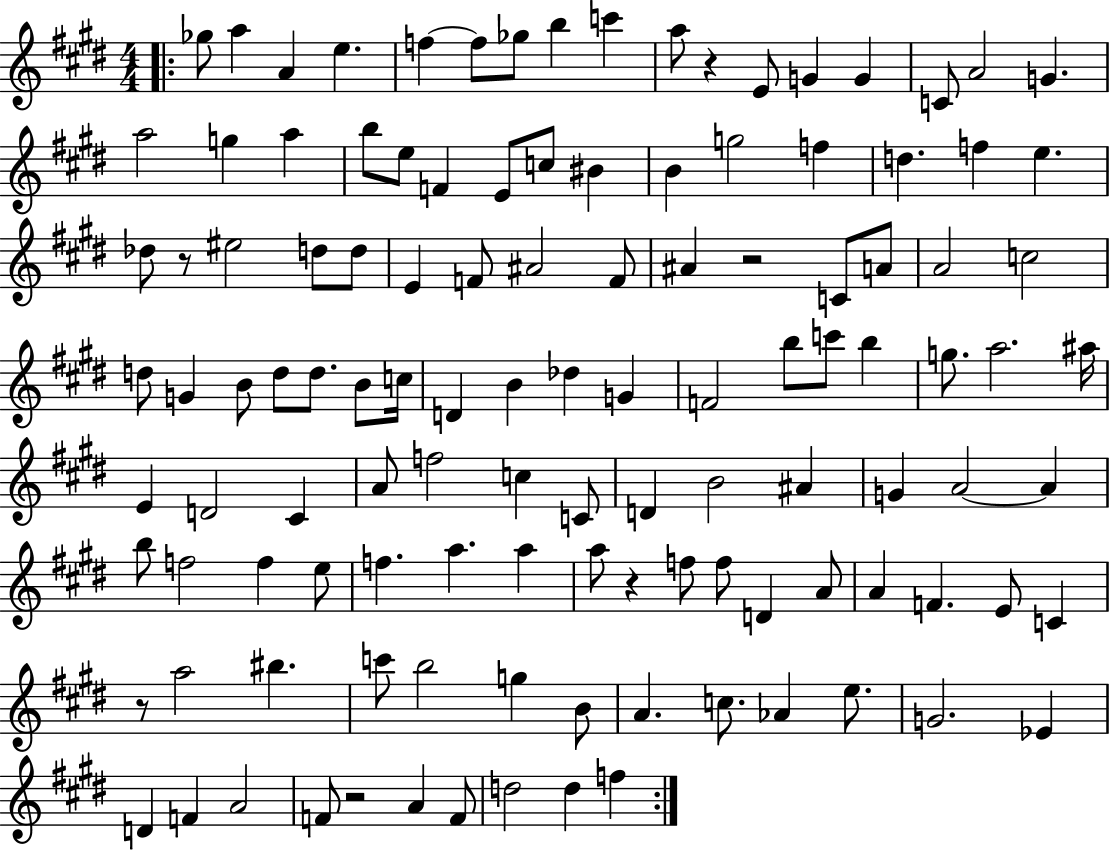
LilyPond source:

{
  \clef treble
  \numericTimeSignature
  \time 4/4
  \key e \major
  \repeat volta 2 { \bar ".|:" ges''8 a''4 a'4 e''4. | f''4~ f''8 ges''8 b''4 c'''4 | a''8 r4 e'8 g'4 g'4 | c'8 a'2 g'4. | \break a''2 g''4 a''4 | b''8 e''8 f'4 e'8 c''8 bis'4 | b'4 g''2 f''4 | d''4. f''4 e''4. | \break des''8 r8 eis''2 d''8 d''8 | e'4 f'8 ais'2 f'8 | ais'4 r2 c'8 a'8 | a'2 c''2 | \break d''8 g'4 b'8 d''8 d''8. b'8 c''16 | d'4 b'4 des''4 g'4 | f'2 b''8 c'''8 b''4 | g''8. a''2. ais''16 | \break e'4 d'2 cis'4 | a'8 f''2 c''4 c'8 | d'4 b'2 ais'4 | g'4 a'2~ a'4 | \break b''8 f''2 f''4 e''8 | f''4. a''4. a''4 | a''8 r4 f''8 f''8 d'4 a'8 | a'4 f'4. e'8 c'4 | \break r8 a''2 bis''4. | c'''8 b''2 g''4 b'8 | a'4. c''8. aes'4 e''8. | g'2. ees'4 | \break d'4 f'4 a'2 | f'8 r2 a'4 f'8 | d''2 d''4 f''4 | }
}